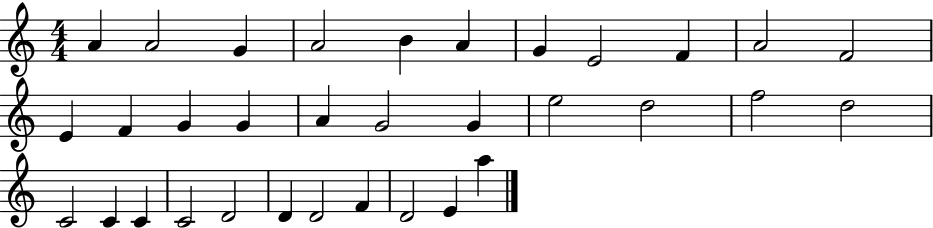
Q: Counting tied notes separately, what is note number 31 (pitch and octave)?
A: D4